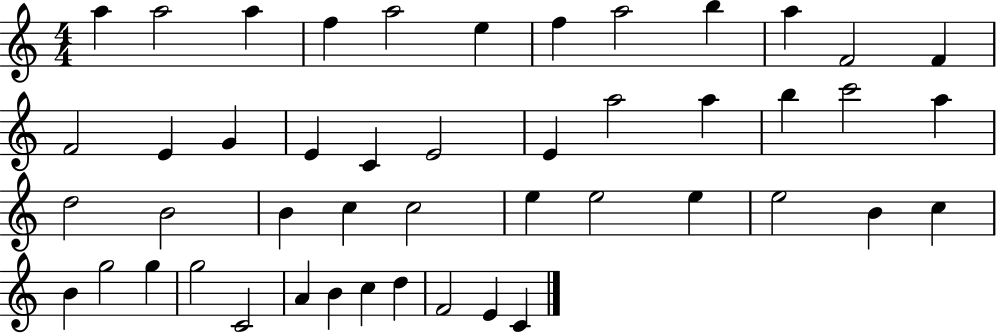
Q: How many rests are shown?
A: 0